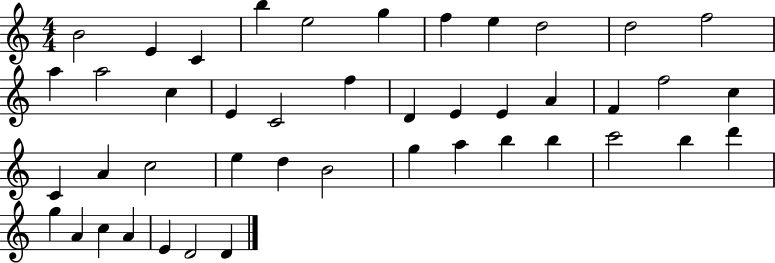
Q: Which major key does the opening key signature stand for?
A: C major